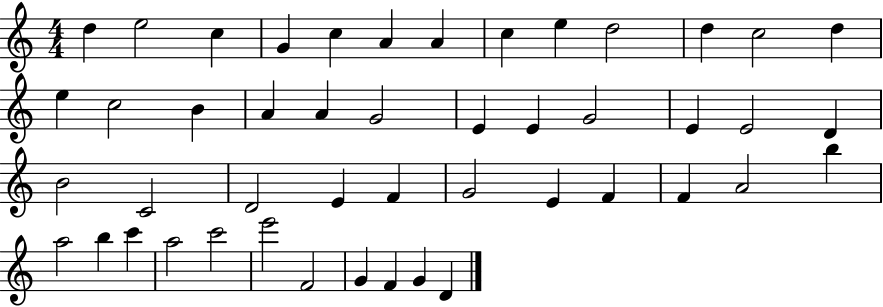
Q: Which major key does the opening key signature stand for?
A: C major